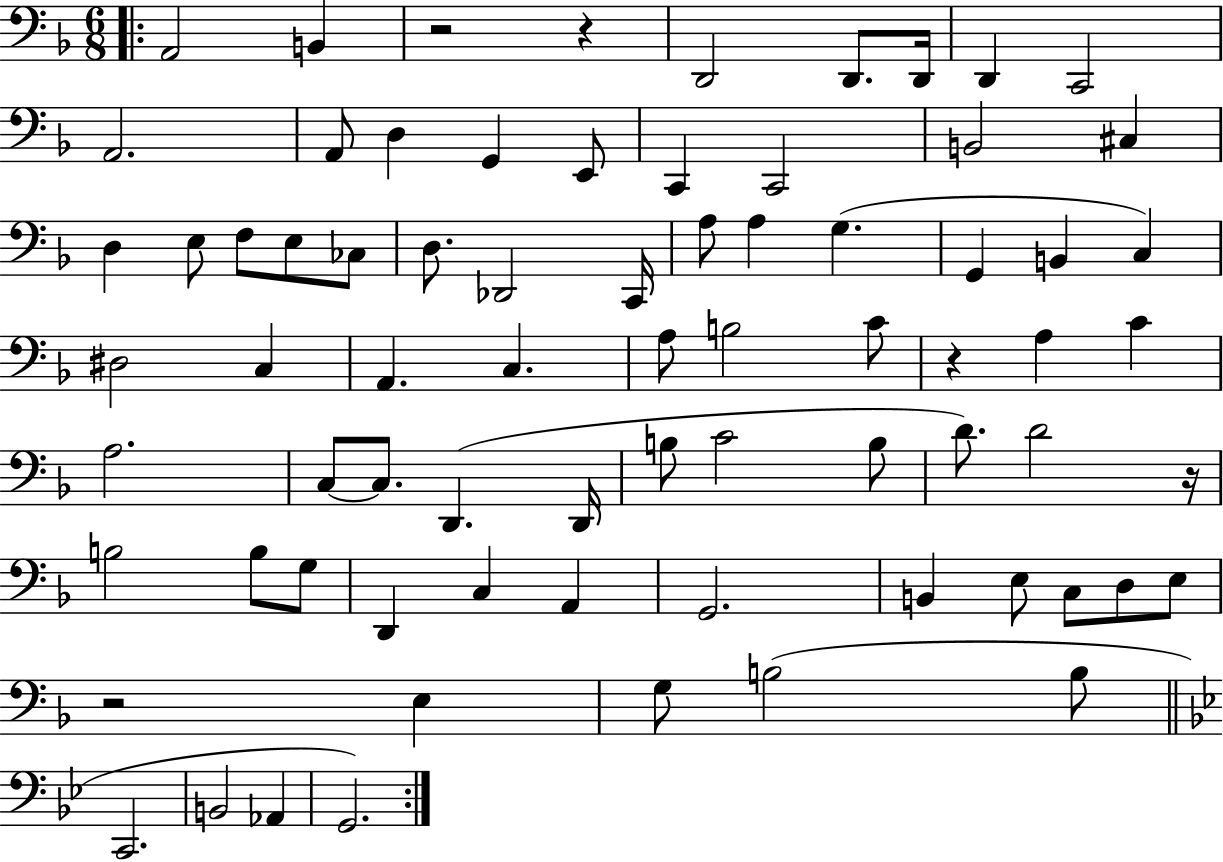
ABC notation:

X:1
T:
M:6/8
L:1/8
K:F clef=bass
|: A,,4 =B,,2 | z4 z2 | D,,4 D,,3/2 D,,/2 | D,,2 C,,4 |
A,,6 | A,, D,2 G,,2 E,, | C,,2 C,,4 | =B,,4 ^C,2 |
D,2 E, F, E, _C, | D,3/2 _D,,4 C,,/2 | A, A,2 (G,3 | G,,2 =B,,2 C,2) |
^D,4 C,2 | A,,3 C,3 | A, =B,4 C | z2 A,2 C2 |
A,6 | C,- C,3/2 (D,,3 D,,/2 | =B, C4 =B, | D3/2) D4 z/2 |
=B,4 =B, G, | D,,2 C,2 A,,2 | G,,6 | =B,,2 E, C, D, E, |
z4 E,2 | G, (=B,4 =B, ||
K:Bb clef=bass
C,,6 | =B,,4 _A,,2 | G,,6) :|